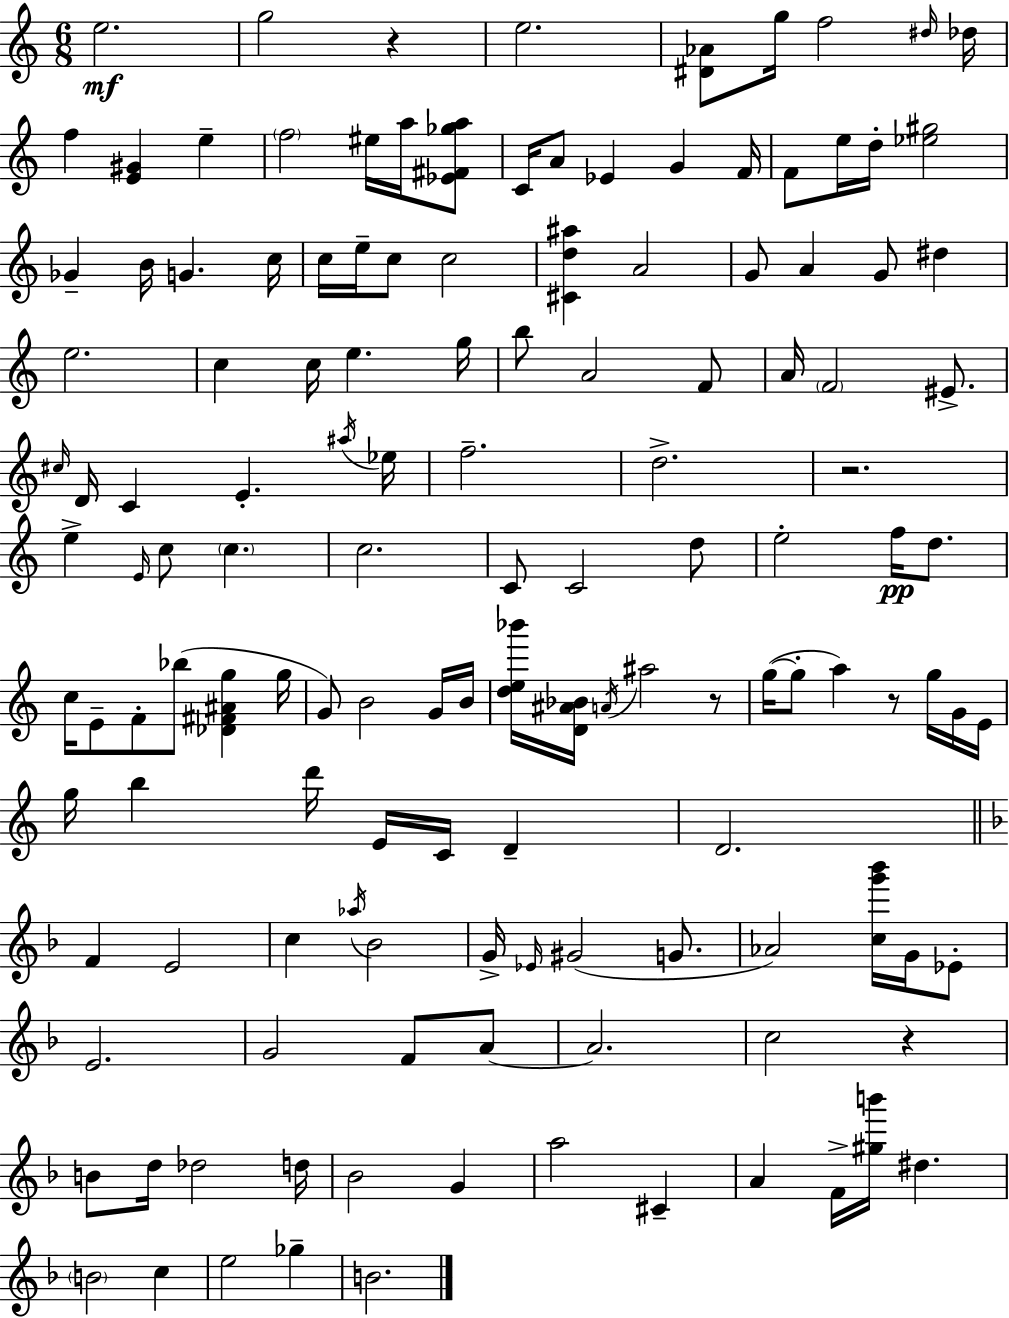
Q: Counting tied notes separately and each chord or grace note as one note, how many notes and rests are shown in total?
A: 136